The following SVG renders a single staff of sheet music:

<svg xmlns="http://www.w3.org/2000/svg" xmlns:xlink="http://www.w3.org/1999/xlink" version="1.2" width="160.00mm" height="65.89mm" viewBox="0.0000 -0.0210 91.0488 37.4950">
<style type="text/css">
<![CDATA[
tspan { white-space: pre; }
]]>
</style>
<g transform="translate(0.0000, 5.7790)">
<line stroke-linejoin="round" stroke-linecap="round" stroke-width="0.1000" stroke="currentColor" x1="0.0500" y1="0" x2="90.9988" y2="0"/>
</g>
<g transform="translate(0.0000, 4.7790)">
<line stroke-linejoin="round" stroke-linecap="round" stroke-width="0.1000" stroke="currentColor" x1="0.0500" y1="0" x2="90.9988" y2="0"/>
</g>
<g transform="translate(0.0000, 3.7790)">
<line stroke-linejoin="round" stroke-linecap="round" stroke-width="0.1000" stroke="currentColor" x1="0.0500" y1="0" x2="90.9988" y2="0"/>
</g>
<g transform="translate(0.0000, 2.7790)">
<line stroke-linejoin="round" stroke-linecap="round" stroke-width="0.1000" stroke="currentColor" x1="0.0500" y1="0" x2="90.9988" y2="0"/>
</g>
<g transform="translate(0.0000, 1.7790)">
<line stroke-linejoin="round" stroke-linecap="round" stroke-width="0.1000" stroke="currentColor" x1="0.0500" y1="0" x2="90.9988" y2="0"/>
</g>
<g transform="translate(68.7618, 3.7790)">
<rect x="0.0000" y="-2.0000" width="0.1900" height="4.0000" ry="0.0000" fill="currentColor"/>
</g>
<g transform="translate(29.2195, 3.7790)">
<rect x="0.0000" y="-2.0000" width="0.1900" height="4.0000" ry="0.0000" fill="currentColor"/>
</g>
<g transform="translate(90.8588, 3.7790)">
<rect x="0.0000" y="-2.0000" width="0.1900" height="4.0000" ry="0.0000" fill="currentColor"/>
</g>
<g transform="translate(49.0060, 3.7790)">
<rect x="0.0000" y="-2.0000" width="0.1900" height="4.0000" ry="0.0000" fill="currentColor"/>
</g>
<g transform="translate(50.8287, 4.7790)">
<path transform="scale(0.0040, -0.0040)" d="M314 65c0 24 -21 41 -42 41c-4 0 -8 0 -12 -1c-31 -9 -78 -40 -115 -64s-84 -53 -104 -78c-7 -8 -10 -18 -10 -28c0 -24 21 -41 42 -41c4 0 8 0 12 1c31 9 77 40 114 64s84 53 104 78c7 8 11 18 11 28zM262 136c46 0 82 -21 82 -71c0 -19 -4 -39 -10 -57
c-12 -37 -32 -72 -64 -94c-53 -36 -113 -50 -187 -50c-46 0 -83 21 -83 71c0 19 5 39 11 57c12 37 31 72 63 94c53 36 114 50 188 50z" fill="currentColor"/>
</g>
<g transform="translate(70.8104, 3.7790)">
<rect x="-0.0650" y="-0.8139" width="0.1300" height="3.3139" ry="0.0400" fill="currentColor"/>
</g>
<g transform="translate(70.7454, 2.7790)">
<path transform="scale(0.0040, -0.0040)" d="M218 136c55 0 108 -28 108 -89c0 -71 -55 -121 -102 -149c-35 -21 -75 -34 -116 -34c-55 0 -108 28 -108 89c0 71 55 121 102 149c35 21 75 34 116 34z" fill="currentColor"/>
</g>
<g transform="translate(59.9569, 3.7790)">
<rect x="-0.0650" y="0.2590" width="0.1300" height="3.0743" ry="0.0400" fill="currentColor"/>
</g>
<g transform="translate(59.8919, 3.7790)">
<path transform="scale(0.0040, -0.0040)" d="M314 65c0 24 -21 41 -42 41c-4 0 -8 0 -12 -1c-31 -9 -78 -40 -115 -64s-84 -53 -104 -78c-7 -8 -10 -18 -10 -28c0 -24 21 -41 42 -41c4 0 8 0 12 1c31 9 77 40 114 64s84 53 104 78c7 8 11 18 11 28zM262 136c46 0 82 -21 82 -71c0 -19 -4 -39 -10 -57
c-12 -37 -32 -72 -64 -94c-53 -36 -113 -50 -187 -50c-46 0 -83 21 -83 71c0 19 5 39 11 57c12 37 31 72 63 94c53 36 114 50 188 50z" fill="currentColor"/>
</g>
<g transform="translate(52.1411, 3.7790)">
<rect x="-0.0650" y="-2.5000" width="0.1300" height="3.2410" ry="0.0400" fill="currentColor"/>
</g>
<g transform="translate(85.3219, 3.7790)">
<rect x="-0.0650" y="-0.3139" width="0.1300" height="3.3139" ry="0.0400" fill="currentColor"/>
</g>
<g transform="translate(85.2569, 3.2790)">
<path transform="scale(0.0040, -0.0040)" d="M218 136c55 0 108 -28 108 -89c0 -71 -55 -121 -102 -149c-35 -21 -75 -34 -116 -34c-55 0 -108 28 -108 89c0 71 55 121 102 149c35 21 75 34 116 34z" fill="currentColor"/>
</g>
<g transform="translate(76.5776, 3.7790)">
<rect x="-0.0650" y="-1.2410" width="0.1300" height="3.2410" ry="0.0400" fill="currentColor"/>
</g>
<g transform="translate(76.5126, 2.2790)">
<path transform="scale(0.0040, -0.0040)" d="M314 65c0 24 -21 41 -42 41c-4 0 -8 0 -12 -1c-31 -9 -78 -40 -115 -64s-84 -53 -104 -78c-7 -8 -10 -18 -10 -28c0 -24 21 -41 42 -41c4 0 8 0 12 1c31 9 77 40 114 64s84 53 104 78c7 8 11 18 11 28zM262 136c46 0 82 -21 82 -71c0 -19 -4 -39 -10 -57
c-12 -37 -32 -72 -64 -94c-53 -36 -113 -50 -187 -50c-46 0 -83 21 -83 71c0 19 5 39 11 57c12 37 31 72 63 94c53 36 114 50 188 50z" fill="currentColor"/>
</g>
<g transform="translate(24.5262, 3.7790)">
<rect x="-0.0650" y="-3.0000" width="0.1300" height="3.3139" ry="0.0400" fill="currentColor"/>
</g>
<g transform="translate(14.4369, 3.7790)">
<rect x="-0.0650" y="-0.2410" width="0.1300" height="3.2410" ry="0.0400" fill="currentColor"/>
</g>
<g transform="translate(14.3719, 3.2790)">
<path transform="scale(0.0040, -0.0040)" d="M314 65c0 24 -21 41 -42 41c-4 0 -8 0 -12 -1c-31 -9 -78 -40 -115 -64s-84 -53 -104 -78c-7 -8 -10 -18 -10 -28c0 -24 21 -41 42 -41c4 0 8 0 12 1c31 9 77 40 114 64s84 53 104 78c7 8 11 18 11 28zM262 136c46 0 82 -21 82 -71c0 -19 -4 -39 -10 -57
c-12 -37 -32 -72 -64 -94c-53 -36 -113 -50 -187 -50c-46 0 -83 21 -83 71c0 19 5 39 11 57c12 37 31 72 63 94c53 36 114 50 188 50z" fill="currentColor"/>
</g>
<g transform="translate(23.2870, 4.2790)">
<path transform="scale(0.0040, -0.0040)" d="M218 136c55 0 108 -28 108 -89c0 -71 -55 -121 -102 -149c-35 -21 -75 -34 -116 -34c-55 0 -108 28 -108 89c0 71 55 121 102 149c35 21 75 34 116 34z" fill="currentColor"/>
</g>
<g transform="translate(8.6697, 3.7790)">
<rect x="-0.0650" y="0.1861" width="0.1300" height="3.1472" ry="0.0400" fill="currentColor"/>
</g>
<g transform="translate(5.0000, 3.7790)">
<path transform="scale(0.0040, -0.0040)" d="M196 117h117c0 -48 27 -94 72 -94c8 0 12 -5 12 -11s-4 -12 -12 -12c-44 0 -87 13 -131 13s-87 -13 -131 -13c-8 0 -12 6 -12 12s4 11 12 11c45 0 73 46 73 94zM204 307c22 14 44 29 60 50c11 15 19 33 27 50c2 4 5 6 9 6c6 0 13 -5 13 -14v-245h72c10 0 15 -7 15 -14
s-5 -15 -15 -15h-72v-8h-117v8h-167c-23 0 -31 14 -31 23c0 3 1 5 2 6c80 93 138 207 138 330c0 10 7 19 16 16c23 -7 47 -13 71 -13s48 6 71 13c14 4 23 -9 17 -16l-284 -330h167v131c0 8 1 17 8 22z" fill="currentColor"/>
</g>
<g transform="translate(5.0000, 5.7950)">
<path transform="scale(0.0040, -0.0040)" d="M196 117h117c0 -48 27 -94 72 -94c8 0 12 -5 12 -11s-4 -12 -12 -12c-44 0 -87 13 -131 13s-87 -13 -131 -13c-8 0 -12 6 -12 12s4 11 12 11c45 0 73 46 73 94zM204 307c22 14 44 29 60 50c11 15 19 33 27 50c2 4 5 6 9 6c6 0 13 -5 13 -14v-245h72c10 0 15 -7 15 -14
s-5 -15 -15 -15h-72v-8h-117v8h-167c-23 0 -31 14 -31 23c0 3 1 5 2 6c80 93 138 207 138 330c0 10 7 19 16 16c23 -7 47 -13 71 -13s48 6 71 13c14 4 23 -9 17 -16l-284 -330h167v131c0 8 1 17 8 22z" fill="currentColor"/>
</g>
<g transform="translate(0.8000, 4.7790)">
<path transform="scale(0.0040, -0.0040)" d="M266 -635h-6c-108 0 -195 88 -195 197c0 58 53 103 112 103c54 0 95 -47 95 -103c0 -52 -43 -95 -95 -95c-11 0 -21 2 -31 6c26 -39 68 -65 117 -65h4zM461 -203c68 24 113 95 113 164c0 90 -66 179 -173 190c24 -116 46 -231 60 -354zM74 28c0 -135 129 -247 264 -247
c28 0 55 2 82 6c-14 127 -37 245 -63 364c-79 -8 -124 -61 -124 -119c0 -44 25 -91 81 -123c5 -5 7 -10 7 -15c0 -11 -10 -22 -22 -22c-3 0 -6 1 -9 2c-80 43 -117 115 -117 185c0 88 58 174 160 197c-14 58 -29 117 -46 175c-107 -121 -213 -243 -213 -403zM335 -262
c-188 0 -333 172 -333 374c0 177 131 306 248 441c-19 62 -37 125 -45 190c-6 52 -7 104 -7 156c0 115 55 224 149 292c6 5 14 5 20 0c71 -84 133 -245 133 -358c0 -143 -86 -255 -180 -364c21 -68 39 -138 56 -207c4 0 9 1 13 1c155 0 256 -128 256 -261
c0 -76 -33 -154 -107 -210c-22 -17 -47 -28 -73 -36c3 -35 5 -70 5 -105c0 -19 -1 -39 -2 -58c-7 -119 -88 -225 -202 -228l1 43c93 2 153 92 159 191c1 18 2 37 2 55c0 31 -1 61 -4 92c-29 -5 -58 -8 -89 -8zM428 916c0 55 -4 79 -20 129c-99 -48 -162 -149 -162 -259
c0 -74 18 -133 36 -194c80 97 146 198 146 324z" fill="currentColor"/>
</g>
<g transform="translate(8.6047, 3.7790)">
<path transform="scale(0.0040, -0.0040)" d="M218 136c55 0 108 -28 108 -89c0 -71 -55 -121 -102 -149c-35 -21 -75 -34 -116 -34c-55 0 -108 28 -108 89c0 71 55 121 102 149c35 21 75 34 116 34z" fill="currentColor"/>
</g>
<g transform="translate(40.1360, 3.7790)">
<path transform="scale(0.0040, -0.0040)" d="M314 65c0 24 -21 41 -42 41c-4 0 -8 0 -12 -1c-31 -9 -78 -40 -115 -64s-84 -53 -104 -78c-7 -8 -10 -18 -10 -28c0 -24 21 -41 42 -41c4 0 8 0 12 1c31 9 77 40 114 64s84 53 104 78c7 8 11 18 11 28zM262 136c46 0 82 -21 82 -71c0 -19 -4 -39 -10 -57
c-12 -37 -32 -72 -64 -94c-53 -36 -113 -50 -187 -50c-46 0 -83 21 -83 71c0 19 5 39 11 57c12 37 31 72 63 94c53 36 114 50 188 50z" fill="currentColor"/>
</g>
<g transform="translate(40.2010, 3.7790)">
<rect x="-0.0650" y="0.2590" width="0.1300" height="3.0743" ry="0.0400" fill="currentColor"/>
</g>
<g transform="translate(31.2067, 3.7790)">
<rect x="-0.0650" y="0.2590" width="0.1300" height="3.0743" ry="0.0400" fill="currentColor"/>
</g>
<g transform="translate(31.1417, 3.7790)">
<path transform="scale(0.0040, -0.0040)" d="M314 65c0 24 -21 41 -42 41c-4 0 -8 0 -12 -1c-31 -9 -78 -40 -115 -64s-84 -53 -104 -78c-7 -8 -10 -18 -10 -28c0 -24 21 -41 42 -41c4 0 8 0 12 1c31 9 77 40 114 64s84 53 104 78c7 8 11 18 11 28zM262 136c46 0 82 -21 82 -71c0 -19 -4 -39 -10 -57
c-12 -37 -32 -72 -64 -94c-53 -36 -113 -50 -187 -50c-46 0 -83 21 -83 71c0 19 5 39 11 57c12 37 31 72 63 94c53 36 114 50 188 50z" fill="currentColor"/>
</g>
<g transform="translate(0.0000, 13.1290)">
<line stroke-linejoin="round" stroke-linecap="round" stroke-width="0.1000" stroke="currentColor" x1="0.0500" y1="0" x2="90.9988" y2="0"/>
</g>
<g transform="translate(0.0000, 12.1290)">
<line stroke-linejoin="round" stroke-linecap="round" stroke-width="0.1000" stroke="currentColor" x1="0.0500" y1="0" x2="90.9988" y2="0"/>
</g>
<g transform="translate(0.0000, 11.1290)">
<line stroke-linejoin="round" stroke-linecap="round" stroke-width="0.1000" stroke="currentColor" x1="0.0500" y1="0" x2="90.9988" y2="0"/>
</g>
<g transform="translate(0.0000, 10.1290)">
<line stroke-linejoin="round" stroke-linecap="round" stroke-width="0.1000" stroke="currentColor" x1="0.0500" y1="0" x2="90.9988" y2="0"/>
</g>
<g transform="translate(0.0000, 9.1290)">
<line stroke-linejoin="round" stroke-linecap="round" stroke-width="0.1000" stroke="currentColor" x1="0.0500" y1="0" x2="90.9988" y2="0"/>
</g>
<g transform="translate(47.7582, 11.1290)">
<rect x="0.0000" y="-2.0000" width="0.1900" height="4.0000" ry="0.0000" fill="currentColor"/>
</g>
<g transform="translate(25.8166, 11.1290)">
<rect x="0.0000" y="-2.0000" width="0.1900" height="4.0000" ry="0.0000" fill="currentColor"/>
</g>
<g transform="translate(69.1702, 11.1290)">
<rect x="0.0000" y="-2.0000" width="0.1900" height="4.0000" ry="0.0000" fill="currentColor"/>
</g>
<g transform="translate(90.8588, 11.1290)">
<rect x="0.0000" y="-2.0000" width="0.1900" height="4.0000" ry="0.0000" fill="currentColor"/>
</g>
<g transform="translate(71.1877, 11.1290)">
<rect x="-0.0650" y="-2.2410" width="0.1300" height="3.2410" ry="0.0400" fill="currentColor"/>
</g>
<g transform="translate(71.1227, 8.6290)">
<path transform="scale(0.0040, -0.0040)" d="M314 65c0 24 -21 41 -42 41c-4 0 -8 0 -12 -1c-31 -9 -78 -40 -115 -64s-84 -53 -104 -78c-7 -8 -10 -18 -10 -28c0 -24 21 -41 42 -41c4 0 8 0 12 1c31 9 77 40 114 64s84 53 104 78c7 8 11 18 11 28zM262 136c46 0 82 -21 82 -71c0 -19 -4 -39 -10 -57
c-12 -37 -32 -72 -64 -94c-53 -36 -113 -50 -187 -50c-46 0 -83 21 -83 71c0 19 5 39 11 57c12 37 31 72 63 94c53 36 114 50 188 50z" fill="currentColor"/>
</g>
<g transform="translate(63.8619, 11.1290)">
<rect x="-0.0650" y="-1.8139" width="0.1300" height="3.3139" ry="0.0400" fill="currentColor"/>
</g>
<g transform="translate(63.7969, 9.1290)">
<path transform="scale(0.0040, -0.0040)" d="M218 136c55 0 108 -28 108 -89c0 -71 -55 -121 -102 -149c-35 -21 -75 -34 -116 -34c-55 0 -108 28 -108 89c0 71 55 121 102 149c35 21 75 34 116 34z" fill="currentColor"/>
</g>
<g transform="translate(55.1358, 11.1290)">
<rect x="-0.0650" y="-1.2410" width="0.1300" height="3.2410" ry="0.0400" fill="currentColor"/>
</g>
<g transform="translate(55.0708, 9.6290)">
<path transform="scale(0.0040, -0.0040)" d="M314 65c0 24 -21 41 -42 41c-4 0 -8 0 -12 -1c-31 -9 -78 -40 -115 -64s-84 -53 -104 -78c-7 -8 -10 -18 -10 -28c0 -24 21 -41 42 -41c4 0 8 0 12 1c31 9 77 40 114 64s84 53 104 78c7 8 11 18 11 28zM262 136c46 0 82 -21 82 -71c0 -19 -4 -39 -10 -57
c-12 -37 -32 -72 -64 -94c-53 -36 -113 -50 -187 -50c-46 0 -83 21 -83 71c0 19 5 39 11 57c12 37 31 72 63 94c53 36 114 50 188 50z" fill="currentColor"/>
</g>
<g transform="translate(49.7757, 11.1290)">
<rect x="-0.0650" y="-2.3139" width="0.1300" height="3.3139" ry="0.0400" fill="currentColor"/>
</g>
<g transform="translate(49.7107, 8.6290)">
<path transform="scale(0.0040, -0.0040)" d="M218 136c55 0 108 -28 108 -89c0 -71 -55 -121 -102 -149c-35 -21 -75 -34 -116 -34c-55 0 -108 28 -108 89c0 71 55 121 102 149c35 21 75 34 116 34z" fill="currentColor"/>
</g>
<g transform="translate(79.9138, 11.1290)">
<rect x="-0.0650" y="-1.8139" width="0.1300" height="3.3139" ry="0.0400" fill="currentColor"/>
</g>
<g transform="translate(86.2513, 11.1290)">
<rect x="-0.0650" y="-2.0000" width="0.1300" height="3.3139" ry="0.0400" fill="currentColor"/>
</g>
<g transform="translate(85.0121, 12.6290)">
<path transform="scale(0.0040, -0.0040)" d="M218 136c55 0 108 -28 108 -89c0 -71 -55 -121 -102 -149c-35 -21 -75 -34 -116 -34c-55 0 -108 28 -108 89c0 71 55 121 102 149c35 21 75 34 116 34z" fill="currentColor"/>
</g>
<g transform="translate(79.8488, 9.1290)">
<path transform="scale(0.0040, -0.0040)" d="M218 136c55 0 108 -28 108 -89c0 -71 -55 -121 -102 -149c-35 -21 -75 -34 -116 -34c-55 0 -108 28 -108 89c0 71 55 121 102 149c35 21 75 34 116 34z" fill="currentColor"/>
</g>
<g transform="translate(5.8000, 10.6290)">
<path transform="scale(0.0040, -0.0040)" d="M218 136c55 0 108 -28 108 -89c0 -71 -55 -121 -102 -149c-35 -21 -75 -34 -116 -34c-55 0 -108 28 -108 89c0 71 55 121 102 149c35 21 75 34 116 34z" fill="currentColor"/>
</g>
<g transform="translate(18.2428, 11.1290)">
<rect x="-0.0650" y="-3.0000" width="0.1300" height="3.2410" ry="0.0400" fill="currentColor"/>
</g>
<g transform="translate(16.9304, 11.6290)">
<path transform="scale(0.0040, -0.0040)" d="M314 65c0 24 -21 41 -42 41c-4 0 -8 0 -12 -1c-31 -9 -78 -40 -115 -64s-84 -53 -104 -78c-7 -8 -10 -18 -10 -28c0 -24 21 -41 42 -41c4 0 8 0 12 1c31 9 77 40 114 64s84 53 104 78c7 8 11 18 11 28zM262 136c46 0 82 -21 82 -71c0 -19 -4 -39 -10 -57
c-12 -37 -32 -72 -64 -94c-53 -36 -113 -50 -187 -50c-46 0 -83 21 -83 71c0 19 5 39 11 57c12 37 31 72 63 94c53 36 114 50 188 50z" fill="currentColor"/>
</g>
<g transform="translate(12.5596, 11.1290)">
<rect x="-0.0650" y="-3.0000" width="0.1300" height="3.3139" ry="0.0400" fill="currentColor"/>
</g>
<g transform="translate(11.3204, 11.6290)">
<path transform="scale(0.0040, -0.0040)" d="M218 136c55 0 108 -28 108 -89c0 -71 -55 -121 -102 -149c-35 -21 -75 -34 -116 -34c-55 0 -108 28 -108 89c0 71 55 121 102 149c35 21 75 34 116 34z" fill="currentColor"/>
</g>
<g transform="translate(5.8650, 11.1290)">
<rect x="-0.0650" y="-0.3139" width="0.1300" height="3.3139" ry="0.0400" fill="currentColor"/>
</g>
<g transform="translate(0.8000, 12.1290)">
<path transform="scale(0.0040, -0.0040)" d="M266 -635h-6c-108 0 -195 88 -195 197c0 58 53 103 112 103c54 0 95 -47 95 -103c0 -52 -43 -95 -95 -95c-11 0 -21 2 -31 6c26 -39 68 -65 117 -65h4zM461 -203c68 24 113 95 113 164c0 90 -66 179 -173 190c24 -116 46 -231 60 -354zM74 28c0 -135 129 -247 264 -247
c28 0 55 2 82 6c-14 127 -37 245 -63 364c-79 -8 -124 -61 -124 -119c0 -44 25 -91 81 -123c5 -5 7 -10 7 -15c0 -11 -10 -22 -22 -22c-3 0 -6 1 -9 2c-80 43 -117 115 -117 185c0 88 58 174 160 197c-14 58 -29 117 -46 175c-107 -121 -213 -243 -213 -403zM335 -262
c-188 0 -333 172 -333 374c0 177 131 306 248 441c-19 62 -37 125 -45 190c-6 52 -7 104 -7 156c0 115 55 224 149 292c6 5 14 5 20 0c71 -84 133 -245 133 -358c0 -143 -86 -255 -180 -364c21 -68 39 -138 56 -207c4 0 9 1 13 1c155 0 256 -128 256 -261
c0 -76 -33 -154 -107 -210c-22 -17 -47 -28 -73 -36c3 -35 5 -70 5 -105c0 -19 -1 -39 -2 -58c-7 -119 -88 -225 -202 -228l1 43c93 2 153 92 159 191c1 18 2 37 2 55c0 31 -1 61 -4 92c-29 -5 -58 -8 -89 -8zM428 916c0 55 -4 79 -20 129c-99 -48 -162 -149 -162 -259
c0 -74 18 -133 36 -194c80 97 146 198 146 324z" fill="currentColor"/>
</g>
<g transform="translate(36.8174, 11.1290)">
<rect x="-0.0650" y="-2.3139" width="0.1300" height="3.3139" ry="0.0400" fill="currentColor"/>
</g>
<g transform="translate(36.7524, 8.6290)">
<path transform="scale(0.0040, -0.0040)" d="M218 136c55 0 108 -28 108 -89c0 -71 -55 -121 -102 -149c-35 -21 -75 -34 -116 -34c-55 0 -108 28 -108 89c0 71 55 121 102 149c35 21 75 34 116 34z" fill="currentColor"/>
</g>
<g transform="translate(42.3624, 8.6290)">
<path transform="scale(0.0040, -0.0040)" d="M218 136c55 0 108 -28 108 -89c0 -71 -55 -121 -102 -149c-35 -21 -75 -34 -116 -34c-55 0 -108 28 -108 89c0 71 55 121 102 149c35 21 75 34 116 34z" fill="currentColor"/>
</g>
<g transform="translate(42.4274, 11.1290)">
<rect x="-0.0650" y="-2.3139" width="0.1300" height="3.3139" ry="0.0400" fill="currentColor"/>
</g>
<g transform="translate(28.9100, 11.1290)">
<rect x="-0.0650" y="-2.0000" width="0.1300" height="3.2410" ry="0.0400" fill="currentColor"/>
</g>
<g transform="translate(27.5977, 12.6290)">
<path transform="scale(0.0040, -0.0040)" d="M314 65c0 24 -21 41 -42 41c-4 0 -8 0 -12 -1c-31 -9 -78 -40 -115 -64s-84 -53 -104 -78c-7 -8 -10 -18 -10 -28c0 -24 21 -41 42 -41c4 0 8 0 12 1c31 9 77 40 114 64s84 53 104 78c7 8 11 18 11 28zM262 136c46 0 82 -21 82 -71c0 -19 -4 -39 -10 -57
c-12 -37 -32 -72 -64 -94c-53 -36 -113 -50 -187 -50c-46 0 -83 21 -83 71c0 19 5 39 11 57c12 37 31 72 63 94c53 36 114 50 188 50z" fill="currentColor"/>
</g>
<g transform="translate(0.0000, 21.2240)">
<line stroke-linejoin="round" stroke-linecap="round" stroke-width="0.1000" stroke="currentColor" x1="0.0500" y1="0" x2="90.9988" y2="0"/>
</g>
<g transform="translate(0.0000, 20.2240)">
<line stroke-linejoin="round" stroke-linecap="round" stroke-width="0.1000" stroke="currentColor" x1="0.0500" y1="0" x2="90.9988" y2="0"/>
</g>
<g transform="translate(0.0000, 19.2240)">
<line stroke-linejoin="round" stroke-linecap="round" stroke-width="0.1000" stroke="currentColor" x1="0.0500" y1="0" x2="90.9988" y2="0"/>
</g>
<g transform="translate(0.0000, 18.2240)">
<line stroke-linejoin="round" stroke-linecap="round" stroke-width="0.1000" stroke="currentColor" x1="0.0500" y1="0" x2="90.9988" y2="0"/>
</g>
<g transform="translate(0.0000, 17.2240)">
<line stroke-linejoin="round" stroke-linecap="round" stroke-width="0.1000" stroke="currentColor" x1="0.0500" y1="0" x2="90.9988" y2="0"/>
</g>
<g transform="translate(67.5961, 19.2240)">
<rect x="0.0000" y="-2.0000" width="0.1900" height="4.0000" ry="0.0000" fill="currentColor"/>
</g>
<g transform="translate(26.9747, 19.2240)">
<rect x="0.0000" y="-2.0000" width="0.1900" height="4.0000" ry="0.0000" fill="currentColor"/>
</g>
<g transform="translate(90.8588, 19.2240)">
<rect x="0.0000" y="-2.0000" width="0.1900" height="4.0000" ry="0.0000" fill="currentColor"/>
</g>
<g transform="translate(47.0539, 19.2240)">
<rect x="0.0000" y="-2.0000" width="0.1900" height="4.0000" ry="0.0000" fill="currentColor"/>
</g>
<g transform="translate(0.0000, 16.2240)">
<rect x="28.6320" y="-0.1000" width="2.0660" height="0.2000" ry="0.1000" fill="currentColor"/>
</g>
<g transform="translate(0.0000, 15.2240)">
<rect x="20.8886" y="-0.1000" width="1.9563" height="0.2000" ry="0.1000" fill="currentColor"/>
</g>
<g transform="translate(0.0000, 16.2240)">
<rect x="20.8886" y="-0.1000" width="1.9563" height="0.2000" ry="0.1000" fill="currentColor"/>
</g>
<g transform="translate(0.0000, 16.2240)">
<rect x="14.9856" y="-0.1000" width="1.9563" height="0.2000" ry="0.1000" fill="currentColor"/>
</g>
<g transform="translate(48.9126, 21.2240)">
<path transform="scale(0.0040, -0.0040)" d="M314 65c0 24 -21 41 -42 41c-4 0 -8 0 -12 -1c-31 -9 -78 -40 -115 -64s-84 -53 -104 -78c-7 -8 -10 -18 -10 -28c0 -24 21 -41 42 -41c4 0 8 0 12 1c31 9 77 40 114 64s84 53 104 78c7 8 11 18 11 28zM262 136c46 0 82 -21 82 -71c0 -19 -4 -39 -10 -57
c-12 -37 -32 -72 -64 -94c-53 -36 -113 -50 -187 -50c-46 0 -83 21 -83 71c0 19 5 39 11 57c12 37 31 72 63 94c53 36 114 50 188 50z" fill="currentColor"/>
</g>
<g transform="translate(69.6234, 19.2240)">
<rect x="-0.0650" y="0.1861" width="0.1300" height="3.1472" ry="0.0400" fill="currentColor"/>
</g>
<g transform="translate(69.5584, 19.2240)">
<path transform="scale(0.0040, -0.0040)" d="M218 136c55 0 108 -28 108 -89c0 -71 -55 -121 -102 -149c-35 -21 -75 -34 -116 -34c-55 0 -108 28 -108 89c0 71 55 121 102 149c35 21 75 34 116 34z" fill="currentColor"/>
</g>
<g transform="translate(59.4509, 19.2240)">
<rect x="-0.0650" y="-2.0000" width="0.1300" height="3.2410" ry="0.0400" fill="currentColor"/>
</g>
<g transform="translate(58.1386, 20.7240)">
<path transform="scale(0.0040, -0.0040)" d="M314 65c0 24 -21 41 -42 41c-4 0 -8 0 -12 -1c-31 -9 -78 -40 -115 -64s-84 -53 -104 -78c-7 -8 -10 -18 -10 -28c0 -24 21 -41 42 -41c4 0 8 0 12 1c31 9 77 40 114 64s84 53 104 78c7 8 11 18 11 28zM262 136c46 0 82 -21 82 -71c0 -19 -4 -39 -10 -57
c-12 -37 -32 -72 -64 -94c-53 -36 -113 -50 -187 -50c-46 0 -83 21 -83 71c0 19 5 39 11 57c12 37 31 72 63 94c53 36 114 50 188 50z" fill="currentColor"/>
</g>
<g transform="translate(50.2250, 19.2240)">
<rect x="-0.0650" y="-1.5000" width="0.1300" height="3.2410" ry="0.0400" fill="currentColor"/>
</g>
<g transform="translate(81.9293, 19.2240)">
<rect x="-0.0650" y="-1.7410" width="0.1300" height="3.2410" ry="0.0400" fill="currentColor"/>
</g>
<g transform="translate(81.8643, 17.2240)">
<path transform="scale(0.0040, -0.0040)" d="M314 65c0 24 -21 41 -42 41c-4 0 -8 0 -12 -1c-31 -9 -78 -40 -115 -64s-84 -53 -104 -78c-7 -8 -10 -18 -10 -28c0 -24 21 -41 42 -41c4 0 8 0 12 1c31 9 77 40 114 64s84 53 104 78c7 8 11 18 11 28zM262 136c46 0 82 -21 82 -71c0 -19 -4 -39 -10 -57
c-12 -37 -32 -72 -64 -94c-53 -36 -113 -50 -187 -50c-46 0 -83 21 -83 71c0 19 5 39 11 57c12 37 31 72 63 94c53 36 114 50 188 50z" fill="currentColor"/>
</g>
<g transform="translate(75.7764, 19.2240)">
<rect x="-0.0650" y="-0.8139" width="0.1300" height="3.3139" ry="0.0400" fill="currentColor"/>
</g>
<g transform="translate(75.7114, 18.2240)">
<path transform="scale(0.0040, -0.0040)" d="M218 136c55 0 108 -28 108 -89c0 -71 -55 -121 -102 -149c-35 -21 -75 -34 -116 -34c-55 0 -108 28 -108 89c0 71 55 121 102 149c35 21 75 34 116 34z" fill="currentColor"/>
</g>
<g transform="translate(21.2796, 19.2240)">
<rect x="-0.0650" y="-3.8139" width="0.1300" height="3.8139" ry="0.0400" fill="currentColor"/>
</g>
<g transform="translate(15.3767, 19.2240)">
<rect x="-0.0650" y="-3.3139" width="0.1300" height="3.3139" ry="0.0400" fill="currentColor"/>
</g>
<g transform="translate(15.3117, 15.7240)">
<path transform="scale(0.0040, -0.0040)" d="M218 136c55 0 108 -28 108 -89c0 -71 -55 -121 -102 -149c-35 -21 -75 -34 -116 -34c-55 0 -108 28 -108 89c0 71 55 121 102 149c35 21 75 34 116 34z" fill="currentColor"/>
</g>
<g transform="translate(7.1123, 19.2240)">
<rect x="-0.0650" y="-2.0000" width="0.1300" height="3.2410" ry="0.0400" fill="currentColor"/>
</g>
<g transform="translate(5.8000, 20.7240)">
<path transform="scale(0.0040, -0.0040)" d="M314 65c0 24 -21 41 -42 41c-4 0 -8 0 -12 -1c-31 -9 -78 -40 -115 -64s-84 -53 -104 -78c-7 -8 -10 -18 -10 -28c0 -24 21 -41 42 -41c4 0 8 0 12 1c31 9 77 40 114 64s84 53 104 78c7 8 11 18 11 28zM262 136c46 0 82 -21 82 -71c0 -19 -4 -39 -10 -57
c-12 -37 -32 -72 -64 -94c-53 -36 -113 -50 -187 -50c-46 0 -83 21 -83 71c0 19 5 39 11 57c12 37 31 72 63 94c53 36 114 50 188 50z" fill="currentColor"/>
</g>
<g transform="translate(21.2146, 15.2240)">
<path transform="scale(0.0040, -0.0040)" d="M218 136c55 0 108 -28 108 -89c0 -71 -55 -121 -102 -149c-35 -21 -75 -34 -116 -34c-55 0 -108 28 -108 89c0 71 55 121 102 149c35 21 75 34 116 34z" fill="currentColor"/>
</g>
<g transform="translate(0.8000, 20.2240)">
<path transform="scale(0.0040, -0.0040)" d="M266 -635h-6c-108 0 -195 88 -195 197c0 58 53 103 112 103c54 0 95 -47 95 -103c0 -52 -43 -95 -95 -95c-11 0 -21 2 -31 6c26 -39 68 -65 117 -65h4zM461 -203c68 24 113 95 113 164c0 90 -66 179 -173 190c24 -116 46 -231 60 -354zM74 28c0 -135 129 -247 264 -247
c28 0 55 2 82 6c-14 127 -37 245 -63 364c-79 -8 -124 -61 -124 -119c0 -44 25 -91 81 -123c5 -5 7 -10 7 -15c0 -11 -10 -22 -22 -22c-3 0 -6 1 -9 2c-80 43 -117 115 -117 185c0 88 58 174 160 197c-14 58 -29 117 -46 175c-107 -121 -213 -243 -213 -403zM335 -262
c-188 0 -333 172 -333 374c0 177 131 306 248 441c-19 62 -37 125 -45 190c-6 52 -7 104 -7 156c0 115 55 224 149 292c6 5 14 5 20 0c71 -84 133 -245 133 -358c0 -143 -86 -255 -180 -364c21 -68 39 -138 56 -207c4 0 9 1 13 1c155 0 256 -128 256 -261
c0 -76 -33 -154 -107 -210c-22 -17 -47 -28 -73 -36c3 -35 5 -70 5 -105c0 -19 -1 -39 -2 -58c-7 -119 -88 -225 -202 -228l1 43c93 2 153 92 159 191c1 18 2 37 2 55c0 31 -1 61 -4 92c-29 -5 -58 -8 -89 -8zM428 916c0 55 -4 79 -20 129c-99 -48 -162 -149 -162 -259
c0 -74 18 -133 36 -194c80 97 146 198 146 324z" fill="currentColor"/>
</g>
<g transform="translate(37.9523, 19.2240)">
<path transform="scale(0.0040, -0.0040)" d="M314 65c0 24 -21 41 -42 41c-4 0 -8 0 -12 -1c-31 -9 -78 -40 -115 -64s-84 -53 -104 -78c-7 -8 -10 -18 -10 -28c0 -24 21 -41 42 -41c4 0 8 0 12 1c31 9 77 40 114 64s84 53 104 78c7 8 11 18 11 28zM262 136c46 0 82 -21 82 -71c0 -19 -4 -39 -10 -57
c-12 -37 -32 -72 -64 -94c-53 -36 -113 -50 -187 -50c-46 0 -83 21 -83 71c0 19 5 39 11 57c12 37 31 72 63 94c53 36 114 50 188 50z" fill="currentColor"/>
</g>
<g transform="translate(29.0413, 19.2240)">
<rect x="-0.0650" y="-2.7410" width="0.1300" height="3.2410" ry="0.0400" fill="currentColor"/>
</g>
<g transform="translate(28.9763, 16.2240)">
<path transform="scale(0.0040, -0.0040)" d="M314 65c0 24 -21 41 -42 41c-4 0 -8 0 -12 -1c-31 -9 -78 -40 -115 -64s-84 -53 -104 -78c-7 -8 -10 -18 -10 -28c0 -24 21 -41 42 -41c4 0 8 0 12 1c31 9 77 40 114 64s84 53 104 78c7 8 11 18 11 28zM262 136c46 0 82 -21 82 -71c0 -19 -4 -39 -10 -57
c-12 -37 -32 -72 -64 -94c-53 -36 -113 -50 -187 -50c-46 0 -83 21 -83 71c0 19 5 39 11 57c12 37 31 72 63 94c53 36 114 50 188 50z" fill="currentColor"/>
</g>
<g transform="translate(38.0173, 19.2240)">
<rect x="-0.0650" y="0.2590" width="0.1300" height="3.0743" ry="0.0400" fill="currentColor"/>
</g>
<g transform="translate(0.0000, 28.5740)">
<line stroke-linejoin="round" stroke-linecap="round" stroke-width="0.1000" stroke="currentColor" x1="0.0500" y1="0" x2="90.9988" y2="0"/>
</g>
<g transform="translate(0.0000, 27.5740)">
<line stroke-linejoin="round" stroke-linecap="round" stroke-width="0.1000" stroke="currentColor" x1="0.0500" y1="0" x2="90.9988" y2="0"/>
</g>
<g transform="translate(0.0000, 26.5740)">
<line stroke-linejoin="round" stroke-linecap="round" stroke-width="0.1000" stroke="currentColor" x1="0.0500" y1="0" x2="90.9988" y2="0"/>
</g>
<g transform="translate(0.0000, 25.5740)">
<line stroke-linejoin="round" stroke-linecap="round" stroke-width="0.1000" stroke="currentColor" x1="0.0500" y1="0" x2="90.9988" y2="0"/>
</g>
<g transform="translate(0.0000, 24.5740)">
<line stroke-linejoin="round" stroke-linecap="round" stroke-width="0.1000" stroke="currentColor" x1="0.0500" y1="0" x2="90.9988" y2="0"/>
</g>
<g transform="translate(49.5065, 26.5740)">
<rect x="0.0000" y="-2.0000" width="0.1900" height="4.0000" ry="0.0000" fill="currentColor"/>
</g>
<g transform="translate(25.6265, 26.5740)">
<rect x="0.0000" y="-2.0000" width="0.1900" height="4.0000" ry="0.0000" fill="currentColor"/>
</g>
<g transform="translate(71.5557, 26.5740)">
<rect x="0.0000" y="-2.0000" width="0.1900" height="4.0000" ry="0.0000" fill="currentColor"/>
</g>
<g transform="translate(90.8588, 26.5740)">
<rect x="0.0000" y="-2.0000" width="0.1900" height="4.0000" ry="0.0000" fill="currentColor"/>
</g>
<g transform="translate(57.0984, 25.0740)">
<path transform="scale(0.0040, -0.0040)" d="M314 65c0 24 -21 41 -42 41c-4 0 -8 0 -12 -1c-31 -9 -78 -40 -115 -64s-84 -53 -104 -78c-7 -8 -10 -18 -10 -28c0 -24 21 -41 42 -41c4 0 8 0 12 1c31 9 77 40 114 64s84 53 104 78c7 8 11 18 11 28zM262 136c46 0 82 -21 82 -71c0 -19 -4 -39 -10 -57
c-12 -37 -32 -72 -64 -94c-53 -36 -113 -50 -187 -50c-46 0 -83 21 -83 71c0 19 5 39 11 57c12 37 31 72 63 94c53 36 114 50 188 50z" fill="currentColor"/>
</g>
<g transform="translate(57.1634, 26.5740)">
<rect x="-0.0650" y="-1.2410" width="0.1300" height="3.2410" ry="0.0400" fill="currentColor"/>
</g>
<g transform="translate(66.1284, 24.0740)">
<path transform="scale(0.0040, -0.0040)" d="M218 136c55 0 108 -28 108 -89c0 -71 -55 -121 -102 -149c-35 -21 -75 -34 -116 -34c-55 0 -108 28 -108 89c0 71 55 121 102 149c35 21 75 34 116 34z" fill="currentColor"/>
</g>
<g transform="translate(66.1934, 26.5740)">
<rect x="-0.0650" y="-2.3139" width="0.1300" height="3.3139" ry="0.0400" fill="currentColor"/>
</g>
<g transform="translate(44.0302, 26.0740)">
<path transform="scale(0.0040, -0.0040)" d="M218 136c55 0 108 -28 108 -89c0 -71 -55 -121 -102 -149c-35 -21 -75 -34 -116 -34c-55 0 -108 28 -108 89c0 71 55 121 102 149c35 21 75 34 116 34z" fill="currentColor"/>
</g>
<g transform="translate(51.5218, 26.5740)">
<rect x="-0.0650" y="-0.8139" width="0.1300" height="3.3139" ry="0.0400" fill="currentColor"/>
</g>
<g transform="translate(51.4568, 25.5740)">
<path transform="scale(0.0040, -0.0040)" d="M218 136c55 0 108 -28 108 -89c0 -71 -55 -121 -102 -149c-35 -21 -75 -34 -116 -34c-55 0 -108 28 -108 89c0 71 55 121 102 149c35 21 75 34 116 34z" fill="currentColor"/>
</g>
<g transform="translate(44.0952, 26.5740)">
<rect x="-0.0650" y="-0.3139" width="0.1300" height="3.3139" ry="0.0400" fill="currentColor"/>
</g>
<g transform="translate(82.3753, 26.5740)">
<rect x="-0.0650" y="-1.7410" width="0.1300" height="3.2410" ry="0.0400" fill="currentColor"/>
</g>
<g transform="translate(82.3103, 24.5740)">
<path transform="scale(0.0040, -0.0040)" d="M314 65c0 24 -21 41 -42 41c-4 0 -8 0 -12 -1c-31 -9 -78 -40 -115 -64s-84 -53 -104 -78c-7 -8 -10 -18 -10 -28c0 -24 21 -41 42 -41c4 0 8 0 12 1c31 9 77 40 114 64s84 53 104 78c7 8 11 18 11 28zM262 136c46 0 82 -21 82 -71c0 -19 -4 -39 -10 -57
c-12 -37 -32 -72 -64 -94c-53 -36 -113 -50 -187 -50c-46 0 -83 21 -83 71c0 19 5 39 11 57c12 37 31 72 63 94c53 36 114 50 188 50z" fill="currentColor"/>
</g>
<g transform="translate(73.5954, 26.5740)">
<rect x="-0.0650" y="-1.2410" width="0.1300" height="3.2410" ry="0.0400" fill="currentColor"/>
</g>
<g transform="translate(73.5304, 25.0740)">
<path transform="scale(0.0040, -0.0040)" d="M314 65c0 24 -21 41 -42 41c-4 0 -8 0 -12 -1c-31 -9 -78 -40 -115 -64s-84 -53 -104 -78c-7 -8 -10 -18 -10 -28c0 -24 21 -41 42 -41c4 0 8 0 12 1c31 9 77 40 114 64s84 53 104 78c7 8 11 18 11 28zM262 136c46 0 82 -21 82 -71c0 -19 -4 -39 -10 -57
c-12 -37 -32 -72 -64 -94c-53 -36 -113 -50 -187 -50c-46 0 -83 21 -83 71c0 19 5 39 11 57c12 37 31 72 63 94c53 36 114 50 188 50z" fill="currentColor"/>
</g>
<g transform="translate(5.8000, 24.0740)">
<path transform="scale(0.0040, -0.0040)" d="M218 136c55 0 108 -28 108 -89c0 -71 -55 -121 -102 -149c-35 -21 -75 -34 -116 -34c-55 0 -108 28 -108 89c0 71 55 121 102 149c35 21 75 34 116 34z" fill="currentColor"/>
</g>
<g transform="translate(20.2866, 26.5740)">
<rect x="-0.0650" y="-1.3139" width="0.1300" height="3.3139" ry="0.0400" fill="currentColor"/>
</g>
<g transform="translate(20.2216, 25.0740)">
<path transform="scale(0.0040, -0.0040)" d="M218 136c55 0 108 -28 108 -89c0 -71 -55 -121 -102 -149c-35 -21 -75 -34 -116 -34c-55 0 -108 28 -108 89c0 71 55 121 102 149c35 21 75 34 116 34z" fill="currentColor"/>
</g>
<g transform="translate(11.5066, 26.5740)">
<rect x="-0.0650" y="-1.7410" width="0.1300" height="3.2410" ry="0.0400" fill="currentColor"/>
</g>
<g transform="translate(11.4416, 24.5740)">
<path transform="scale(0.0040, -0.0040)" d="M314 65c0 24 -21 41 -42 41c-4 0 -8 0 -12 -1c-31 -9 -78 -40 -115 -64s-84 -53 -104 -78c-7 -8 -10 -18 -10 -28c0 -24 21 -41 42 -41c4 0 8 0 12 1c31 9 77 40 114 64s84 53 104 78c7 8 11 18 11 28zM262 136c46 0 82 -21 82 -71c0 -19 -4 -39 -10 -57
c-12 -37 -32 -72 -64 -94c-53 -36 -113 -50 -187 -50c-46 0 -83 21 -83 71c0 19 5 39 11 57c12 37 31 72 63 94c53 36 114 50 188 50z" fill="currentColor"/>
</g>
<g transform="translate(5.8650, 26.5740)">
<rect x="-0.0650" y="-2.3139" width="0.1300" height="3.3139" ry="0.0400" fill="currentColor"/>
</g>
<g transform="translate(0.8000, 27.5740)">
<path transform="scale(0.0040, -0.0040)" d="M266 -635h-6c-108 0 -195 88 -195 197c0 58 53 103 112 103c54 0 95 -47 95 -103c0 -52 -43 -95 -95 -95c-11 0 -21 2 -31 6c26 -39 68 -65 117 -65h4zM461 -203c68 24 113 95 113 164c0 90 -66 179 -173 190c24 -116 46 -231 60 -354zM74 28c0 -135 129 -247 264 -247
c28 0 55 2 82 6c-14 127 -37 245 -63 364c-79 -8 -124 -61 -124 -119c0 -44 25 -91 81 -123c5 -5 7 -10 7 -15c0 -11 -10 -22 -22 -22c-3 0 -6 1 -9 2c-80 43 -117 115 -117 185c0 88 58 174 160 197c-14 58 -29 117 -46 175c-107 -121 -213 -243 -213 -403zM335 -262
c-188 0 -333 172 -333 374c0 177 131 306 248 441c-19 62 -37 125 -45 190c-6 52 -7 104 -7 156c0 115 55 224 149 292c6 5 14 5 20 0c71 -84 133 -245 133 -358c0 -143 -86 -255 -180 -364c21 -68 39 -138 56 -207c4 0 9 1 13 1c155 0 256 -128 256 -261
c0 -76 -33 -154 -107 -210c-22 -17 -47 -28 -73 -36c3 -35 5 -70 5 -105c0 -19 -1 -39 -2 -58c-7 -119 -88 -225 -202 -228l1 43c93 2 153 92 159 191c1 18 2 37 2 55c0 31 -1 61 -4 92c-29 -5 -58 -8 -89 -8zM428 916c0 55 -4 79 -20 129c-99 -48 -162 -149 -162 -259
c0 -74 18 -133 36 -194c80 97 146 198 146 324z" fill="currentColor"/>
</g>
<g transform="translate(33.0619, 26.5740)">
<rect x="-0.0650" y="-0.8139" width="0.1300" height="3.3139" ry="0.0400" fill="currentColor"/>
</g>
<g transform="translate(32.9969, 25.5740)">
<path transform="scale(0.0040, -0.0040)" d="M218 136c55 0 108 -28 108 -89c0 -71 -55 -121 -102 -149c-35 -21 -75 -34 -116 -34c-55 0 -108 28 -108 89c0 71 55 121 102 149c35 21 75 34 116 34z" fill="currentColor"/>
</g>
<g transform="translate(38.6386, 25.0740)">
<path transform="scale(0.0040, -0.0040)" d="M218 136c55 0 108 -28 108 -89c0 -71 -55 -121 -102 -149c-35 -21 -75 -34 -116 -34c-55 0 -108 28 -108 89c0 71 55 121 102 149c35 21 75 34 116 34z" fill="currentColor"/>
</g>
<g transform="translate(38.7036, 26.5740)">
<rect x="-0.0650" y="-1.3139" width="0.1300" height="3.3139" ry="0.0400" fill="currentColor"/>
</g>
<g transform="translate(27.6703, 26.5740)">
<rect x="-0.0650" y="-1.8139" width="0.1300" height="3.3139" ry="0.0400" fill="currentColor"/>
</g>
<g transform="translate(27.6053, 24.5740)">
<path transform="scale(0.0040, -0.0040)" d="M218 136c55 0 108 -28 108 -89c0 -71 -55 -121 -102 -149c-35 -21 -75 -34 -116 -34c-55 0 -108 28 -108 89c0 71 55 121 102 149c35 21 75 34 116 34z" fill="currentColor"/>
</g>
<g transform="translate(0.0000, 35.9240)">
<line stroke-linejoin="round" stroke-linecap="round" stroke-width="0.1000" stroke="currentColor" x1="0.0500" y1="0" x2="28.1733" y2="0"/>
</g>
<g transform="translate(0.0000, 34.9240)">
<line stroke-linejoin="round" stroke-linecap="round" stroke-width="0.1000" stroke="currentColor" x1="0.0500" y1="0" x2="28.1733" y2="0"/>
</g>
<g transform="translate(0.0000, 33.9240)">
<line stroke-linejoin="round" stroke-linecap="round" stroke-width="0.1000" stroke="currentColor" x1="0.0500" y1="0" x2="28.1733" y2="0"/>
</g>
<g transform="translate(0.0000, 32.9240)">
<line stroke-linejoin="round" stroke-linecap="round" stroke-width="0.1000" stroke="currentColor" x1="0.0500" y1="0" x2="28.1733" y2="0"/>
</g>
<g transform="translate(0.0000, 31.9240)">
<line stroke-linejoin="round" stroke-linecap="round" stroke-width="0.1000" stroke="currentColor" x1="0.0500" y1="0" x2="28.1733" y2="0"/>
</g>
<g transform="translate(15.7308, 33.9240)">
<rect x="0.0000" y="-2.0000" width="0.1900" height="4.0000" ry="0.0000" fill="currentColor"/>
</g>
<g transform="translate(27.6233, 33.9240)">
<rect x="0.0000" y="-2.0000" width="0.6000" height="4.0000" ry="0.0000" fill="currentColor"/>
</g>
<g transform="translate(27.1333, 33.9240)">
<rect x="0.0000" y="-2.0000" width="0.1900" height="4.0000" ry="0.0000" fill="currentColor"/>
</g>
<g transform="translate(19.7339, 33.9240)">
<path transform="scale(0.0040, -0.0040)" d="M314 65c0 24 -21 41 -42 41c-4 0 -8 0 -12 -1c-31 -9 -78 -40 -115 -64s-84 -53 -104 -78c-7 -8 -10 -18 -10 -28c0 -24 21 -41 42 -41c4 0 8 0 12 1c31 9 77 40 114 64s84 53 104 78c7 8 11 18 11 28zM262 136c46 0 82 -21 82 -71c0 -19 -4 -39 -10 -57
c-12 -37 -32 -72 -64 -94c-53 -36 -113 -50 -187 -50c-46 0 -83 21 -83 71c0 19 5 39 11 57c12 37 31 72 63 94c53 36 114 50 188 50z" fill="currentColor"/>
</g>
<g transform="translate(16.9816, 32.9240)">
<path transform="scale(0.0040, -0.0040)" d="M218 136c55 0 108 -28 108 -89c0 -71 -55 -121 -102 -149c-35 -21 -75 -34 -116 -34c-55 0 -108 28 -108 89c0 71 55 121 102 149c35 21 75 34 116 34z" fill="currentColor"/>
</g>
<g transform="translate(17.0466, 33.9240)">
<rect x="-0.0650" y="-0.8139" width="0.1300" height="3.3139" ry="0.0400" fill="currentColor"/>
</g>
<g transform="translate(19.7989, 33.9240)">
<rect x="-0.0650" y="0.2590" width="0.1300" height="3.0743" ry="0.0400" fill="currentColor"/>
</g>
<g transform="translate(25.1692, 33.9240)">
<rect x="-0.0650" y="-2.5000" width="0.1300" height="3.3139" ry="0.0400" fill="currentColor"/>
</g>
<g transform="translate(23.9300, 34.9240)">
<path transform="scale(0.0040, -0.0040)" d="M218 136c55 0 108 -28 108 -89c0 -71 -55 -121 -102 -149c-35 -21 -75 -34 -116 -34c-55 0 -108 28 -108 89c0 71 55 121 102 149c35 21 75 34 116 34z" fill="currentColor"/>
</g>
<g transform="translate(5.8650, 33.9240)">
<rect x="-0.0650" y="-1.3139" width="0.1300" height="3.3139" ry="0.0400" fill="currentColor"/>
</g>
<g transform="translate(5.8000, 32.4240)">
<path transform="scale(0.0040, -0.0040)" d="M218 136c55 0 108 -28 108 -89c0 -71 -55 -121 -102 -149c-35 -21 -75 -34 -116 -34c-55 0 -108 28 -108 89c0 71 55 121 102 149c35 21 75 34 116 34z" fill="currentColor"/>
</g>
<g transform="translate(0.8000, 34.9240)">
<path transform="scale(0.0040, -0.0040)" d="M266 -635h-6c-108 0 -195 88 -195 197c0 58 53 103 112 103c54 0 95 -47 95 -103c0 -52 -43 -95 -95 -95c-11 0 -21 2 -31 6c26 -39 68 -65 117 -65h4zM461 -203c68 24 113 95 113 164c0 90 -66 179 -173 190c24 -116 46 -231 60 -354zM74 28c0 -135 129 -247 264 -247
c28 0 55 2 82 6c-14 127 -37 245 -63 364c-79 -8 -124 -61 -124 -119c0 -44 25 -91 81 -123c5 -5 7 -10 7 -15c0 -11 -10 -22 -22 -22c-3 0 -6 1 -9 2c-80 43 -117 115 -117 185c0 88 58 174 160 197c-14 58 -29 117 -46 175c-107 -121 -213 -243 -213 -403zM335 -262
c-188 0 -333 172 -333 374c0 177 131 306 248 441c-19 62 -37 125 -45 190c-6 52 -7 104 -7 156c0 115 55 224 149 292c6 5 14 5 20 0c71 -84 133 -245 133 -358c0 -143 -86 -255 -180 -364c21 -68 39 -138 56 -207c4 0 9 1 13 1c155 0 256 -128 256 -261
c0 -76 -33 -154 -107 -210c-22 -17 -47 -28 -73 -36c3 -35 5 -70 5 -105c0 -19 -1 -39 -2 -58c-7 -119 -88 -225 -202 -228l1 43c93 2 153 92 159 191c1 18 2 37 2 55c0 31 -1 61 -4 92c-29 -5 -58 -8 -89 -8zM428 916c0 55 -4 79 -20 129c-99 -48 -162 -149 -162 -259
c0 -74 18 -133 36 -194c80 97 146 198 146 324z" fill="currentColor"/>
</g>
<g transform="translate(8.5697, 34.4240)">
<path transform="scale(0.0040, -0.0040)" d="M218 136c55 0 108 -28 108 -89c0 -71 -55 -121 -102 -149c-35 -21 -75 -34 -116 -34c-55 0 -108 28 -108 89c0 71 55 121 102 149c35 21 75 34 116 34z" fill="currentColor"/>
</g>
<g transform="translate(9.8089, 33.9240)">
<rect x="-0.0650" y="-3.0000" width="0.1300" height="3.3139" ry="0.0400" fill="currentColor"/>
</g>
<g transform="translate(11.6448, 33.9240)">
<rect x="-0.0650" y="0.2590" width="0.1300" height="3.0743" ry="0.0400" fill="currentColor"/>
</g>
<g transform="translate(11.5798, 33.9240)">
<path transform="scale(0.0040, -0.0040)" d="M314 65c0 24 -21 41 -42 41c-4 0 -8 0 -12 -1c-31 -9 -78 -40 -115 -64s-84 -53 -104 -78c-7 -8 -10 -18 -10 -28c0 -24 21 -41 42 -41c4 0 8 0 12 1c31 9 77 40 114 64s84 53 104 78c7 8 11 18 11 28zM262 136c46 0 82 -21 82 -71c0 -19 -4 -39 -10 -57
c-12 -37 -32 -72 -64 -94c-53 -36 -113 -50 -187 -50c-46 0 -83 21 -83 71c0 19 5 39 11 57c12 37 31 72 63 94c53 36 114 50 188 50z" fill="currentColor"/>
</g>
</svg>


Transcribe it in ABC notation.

X:1
T:
M:4/4
L:1/8
K:C
B2 c4 A2 | B4 B4 | G4 B4 | d2 e4 c2 |
c2 A2 A4 | F4 g2 g2 | g2 e4 f2 | g4 f2 F2 |
F4 b2 c'2 | a4 B4 | E4 F4 | B2 d2 f4 |
g2 f4 e2 | f2 d2 e2 c2 | d2 e4 g2 | e4 f4 |
e2 A2 B4 | d2 B4 G2 |]